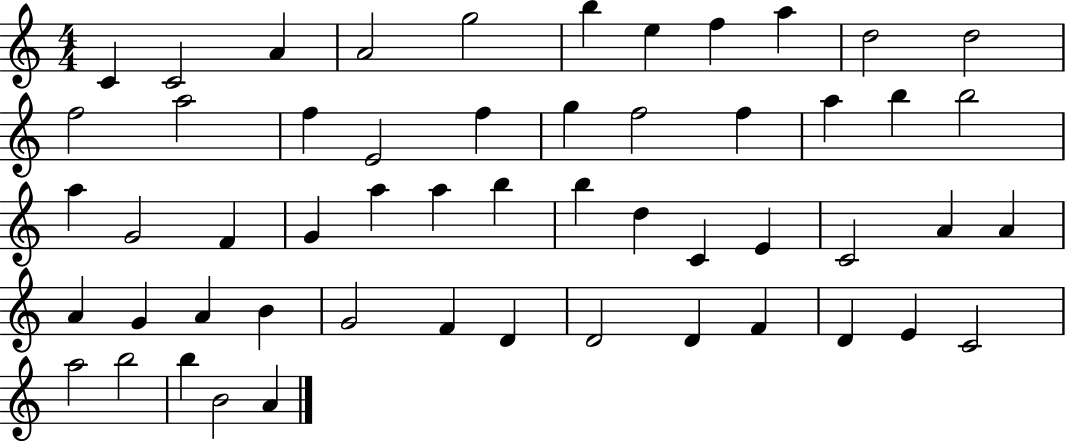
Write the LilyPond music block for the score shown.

{
  \clef treble
  \numericTimeSignature
  \time 4/4
  \key c \major
  c'4 c'2 a'4 | a'2 g''2 | b''4 e''4 f''4 a''4 | d''2 d''2 | \break f''2 a''2 | f''4 e'2 f''4 | g''4 f''2 f''4 | a''4 b''4 b''2 | \break a''4 g'2 f'4 | g'4 a''4 a''4 b''4 | b''4 d''4 c'4 e'4 | c'2 a'4 a'4 | \break a'4 g'4 a'4 b'4 | g'2 f'4 d'4 | d'2 d'4 f'4 | d'4 e'4 c'2 | \break a''2 b''2 | b''4 b'2 a'4 | \bar "|."
}